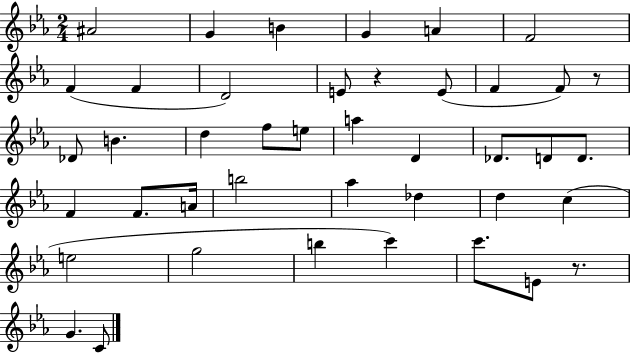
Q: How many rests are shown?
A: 3